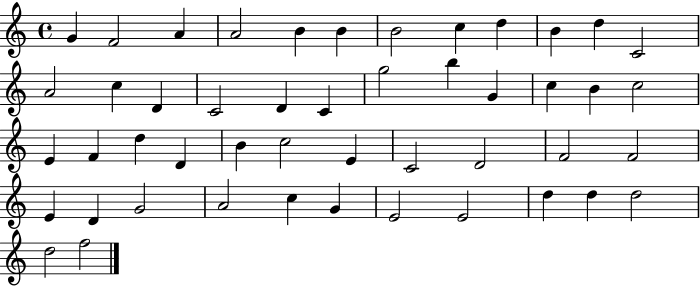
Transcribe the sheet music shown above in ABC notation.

X:1
T:
M:C
L:1/8
K:C
G2 F4 A2 | A4 B2 B2 | B4 c2 d2 | B2 d2 C4 |
A4 c2 D2 | C4 D2 C2 | g4 b2 G2 | c2 B2 c4 |
E2 F2 d2 D2 | B2 c4 E2 | C4 D4 | F4 F4 |
E2 D2 G4 | A4 c2 G2 | E4 E4 | d2 d2 d4 |
d4 f4 |]